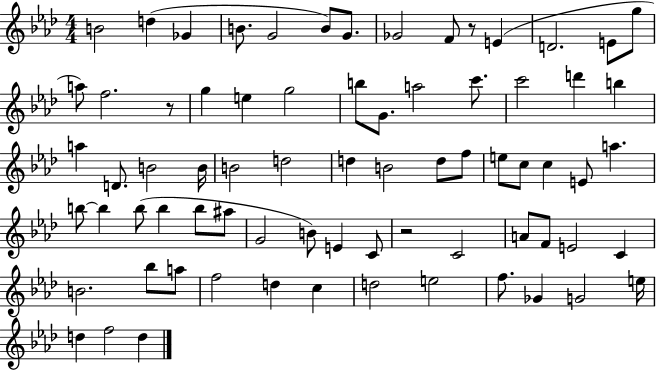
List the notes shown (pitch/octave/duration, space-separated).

B4/h D5/q Gb4/q B4/e. G4/h B4/e G4/e. Gb4/h F4/e R/e E4/q D4/h. E4/e G5/e A5/e F5/h. R/e G5/q E5/q G5/h B5/e G4/e. A5/h C6/e. C6/h D6/q B5/q A5/q D4/e. B4/h B4/s B4/h D5/h D5/q B4/h D5/e F5/e E5/e C5/e C5/q E4/e A5/q. B5/e B5/q B5/e B5/q B5/e A#5/e G4/h B4/e E4/q C4/e R/h C4/h A4/e F4/e E4/h C4/q B4/h. Bb5/e A5/e F5/h D5/q C5/q D5/h E5/h F5/e. Gb4/q G4/h E5/s D5/q F5/h D5/q